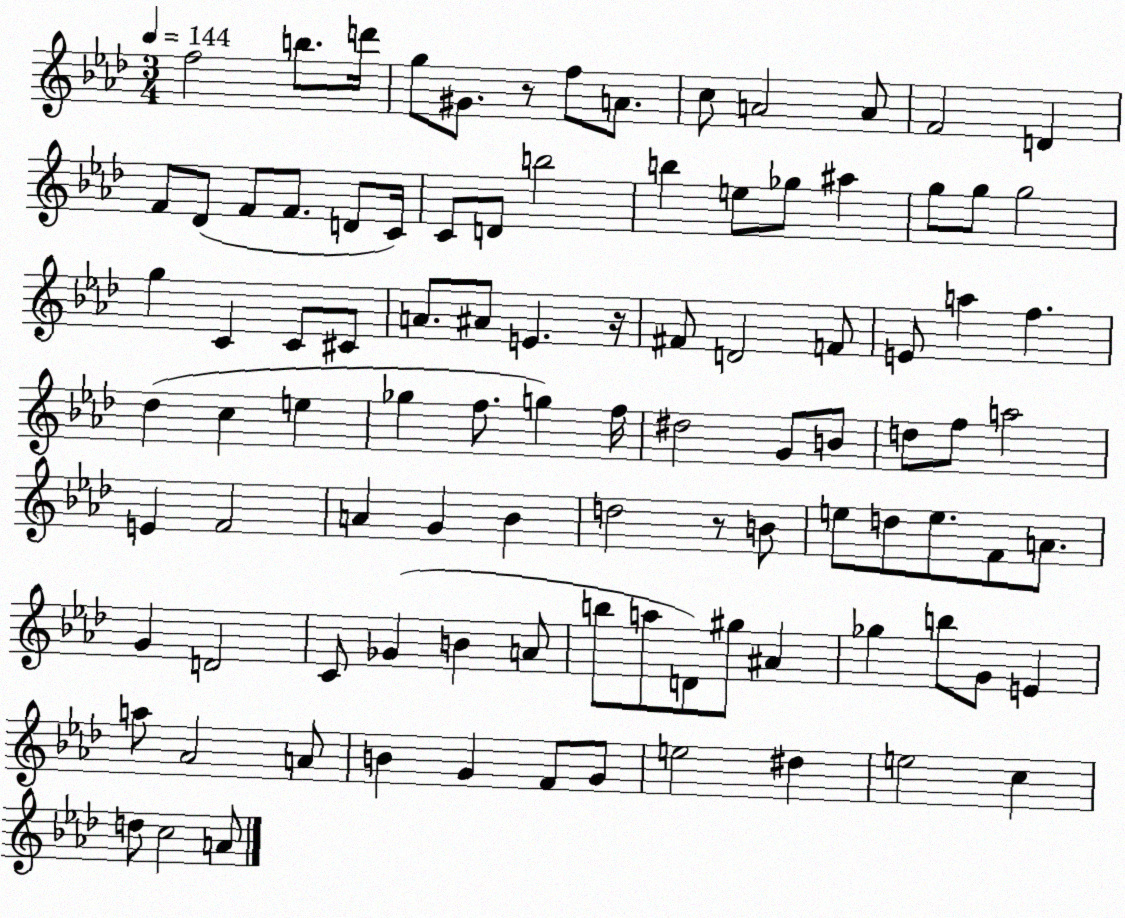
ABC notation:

X:1
T:
M:3/4
L:1/8
Q:1/4=144
K:Ab
f4 =b3/2 =d'/2 | g ^G3/2 z f =A3/2 | c =A4 =A | F4 =D2 |
F (D F F3/2 =D C/2) | C =D =b4 | =b2 =e _g ^a2 | g g g4 |
g2 C2 C ^C | =A3/2 ^A =E3 z/2 | ^F =D4 =F | =E =a2 f3 |
(d2 c2 =e2 | _g2 f3/2 =g2) f/2 | ^d4 G =B | =d f =a4 |
=E2 F4 | =A2 G2 B2 | =d4 z =B | =e =d =e3/2 F =A3/2 |
G2 =D4 | C (_G2 =B2 =A | =b =a =D) ^g ^A2 | _g2 =b =G =E2 |
=a _A4 =A | =B2 G2 F G | =e4 ^d2 | =e4 c2 |
=d c4 =A |]